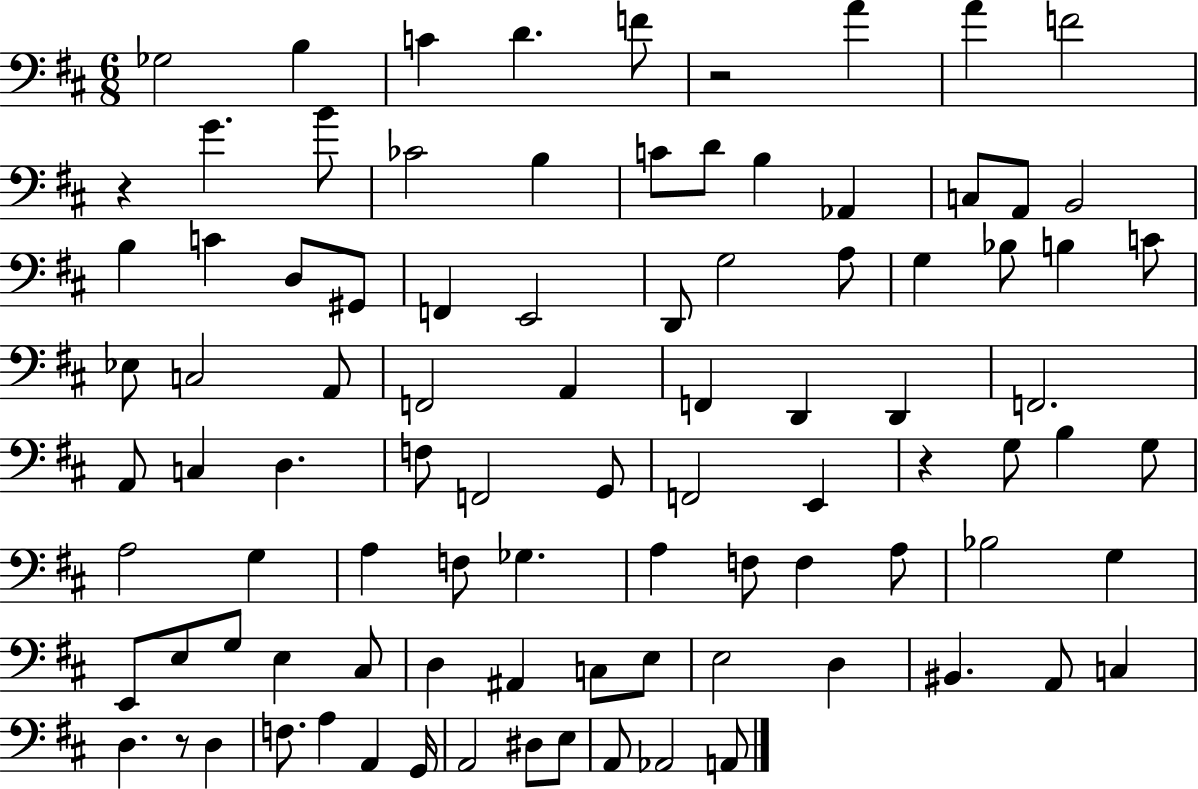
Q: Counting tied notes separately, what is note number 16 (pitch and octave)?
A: Ab2